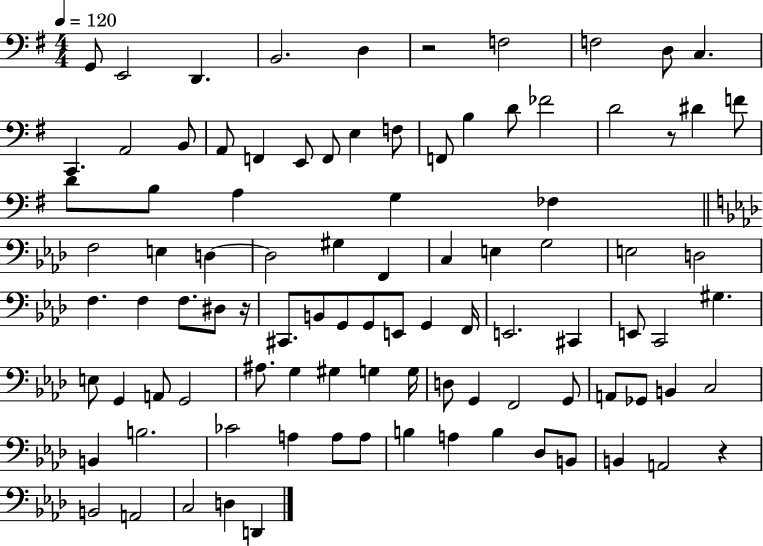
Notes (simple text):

G2/e E2/h D2/q. B2/h. D3/q R/h F3/h F3/h D3/e C3/q. C2/q. A2/h B2/e A2/e F2/q E2/e F2/e E3/q F3/e F2/e B3/q D4/e Fb4/h D4/h R/e D#4/q F4/e D4/e B3/e A3/q G3/q Fb3/q F3/h E3/q D3/q D3/h G#3/q F2/q C3/q E3/q G3/h E3/h D3/h F3/q. F3/q F3/e. D#3/e R/s C#2/e. B2/e G2/e G2/e E2/e G2/q F2/s E2/h. C#2/q E2/e C2/h G#3/q. E3/e G2/q A2/e G2/h A#3/e. G3/q G#3/q G3/q G3/s D3/e G2/q F2/h G2/e A2/e Gb2/e B2/q C3/h B2/q B3/h. Cb4/h A3/q A3/e A3/e B3/q A3/q B3/q Db3/e B2/e B2/q A2/h R/q B2/h A2/h C3/h D3/q D2/q